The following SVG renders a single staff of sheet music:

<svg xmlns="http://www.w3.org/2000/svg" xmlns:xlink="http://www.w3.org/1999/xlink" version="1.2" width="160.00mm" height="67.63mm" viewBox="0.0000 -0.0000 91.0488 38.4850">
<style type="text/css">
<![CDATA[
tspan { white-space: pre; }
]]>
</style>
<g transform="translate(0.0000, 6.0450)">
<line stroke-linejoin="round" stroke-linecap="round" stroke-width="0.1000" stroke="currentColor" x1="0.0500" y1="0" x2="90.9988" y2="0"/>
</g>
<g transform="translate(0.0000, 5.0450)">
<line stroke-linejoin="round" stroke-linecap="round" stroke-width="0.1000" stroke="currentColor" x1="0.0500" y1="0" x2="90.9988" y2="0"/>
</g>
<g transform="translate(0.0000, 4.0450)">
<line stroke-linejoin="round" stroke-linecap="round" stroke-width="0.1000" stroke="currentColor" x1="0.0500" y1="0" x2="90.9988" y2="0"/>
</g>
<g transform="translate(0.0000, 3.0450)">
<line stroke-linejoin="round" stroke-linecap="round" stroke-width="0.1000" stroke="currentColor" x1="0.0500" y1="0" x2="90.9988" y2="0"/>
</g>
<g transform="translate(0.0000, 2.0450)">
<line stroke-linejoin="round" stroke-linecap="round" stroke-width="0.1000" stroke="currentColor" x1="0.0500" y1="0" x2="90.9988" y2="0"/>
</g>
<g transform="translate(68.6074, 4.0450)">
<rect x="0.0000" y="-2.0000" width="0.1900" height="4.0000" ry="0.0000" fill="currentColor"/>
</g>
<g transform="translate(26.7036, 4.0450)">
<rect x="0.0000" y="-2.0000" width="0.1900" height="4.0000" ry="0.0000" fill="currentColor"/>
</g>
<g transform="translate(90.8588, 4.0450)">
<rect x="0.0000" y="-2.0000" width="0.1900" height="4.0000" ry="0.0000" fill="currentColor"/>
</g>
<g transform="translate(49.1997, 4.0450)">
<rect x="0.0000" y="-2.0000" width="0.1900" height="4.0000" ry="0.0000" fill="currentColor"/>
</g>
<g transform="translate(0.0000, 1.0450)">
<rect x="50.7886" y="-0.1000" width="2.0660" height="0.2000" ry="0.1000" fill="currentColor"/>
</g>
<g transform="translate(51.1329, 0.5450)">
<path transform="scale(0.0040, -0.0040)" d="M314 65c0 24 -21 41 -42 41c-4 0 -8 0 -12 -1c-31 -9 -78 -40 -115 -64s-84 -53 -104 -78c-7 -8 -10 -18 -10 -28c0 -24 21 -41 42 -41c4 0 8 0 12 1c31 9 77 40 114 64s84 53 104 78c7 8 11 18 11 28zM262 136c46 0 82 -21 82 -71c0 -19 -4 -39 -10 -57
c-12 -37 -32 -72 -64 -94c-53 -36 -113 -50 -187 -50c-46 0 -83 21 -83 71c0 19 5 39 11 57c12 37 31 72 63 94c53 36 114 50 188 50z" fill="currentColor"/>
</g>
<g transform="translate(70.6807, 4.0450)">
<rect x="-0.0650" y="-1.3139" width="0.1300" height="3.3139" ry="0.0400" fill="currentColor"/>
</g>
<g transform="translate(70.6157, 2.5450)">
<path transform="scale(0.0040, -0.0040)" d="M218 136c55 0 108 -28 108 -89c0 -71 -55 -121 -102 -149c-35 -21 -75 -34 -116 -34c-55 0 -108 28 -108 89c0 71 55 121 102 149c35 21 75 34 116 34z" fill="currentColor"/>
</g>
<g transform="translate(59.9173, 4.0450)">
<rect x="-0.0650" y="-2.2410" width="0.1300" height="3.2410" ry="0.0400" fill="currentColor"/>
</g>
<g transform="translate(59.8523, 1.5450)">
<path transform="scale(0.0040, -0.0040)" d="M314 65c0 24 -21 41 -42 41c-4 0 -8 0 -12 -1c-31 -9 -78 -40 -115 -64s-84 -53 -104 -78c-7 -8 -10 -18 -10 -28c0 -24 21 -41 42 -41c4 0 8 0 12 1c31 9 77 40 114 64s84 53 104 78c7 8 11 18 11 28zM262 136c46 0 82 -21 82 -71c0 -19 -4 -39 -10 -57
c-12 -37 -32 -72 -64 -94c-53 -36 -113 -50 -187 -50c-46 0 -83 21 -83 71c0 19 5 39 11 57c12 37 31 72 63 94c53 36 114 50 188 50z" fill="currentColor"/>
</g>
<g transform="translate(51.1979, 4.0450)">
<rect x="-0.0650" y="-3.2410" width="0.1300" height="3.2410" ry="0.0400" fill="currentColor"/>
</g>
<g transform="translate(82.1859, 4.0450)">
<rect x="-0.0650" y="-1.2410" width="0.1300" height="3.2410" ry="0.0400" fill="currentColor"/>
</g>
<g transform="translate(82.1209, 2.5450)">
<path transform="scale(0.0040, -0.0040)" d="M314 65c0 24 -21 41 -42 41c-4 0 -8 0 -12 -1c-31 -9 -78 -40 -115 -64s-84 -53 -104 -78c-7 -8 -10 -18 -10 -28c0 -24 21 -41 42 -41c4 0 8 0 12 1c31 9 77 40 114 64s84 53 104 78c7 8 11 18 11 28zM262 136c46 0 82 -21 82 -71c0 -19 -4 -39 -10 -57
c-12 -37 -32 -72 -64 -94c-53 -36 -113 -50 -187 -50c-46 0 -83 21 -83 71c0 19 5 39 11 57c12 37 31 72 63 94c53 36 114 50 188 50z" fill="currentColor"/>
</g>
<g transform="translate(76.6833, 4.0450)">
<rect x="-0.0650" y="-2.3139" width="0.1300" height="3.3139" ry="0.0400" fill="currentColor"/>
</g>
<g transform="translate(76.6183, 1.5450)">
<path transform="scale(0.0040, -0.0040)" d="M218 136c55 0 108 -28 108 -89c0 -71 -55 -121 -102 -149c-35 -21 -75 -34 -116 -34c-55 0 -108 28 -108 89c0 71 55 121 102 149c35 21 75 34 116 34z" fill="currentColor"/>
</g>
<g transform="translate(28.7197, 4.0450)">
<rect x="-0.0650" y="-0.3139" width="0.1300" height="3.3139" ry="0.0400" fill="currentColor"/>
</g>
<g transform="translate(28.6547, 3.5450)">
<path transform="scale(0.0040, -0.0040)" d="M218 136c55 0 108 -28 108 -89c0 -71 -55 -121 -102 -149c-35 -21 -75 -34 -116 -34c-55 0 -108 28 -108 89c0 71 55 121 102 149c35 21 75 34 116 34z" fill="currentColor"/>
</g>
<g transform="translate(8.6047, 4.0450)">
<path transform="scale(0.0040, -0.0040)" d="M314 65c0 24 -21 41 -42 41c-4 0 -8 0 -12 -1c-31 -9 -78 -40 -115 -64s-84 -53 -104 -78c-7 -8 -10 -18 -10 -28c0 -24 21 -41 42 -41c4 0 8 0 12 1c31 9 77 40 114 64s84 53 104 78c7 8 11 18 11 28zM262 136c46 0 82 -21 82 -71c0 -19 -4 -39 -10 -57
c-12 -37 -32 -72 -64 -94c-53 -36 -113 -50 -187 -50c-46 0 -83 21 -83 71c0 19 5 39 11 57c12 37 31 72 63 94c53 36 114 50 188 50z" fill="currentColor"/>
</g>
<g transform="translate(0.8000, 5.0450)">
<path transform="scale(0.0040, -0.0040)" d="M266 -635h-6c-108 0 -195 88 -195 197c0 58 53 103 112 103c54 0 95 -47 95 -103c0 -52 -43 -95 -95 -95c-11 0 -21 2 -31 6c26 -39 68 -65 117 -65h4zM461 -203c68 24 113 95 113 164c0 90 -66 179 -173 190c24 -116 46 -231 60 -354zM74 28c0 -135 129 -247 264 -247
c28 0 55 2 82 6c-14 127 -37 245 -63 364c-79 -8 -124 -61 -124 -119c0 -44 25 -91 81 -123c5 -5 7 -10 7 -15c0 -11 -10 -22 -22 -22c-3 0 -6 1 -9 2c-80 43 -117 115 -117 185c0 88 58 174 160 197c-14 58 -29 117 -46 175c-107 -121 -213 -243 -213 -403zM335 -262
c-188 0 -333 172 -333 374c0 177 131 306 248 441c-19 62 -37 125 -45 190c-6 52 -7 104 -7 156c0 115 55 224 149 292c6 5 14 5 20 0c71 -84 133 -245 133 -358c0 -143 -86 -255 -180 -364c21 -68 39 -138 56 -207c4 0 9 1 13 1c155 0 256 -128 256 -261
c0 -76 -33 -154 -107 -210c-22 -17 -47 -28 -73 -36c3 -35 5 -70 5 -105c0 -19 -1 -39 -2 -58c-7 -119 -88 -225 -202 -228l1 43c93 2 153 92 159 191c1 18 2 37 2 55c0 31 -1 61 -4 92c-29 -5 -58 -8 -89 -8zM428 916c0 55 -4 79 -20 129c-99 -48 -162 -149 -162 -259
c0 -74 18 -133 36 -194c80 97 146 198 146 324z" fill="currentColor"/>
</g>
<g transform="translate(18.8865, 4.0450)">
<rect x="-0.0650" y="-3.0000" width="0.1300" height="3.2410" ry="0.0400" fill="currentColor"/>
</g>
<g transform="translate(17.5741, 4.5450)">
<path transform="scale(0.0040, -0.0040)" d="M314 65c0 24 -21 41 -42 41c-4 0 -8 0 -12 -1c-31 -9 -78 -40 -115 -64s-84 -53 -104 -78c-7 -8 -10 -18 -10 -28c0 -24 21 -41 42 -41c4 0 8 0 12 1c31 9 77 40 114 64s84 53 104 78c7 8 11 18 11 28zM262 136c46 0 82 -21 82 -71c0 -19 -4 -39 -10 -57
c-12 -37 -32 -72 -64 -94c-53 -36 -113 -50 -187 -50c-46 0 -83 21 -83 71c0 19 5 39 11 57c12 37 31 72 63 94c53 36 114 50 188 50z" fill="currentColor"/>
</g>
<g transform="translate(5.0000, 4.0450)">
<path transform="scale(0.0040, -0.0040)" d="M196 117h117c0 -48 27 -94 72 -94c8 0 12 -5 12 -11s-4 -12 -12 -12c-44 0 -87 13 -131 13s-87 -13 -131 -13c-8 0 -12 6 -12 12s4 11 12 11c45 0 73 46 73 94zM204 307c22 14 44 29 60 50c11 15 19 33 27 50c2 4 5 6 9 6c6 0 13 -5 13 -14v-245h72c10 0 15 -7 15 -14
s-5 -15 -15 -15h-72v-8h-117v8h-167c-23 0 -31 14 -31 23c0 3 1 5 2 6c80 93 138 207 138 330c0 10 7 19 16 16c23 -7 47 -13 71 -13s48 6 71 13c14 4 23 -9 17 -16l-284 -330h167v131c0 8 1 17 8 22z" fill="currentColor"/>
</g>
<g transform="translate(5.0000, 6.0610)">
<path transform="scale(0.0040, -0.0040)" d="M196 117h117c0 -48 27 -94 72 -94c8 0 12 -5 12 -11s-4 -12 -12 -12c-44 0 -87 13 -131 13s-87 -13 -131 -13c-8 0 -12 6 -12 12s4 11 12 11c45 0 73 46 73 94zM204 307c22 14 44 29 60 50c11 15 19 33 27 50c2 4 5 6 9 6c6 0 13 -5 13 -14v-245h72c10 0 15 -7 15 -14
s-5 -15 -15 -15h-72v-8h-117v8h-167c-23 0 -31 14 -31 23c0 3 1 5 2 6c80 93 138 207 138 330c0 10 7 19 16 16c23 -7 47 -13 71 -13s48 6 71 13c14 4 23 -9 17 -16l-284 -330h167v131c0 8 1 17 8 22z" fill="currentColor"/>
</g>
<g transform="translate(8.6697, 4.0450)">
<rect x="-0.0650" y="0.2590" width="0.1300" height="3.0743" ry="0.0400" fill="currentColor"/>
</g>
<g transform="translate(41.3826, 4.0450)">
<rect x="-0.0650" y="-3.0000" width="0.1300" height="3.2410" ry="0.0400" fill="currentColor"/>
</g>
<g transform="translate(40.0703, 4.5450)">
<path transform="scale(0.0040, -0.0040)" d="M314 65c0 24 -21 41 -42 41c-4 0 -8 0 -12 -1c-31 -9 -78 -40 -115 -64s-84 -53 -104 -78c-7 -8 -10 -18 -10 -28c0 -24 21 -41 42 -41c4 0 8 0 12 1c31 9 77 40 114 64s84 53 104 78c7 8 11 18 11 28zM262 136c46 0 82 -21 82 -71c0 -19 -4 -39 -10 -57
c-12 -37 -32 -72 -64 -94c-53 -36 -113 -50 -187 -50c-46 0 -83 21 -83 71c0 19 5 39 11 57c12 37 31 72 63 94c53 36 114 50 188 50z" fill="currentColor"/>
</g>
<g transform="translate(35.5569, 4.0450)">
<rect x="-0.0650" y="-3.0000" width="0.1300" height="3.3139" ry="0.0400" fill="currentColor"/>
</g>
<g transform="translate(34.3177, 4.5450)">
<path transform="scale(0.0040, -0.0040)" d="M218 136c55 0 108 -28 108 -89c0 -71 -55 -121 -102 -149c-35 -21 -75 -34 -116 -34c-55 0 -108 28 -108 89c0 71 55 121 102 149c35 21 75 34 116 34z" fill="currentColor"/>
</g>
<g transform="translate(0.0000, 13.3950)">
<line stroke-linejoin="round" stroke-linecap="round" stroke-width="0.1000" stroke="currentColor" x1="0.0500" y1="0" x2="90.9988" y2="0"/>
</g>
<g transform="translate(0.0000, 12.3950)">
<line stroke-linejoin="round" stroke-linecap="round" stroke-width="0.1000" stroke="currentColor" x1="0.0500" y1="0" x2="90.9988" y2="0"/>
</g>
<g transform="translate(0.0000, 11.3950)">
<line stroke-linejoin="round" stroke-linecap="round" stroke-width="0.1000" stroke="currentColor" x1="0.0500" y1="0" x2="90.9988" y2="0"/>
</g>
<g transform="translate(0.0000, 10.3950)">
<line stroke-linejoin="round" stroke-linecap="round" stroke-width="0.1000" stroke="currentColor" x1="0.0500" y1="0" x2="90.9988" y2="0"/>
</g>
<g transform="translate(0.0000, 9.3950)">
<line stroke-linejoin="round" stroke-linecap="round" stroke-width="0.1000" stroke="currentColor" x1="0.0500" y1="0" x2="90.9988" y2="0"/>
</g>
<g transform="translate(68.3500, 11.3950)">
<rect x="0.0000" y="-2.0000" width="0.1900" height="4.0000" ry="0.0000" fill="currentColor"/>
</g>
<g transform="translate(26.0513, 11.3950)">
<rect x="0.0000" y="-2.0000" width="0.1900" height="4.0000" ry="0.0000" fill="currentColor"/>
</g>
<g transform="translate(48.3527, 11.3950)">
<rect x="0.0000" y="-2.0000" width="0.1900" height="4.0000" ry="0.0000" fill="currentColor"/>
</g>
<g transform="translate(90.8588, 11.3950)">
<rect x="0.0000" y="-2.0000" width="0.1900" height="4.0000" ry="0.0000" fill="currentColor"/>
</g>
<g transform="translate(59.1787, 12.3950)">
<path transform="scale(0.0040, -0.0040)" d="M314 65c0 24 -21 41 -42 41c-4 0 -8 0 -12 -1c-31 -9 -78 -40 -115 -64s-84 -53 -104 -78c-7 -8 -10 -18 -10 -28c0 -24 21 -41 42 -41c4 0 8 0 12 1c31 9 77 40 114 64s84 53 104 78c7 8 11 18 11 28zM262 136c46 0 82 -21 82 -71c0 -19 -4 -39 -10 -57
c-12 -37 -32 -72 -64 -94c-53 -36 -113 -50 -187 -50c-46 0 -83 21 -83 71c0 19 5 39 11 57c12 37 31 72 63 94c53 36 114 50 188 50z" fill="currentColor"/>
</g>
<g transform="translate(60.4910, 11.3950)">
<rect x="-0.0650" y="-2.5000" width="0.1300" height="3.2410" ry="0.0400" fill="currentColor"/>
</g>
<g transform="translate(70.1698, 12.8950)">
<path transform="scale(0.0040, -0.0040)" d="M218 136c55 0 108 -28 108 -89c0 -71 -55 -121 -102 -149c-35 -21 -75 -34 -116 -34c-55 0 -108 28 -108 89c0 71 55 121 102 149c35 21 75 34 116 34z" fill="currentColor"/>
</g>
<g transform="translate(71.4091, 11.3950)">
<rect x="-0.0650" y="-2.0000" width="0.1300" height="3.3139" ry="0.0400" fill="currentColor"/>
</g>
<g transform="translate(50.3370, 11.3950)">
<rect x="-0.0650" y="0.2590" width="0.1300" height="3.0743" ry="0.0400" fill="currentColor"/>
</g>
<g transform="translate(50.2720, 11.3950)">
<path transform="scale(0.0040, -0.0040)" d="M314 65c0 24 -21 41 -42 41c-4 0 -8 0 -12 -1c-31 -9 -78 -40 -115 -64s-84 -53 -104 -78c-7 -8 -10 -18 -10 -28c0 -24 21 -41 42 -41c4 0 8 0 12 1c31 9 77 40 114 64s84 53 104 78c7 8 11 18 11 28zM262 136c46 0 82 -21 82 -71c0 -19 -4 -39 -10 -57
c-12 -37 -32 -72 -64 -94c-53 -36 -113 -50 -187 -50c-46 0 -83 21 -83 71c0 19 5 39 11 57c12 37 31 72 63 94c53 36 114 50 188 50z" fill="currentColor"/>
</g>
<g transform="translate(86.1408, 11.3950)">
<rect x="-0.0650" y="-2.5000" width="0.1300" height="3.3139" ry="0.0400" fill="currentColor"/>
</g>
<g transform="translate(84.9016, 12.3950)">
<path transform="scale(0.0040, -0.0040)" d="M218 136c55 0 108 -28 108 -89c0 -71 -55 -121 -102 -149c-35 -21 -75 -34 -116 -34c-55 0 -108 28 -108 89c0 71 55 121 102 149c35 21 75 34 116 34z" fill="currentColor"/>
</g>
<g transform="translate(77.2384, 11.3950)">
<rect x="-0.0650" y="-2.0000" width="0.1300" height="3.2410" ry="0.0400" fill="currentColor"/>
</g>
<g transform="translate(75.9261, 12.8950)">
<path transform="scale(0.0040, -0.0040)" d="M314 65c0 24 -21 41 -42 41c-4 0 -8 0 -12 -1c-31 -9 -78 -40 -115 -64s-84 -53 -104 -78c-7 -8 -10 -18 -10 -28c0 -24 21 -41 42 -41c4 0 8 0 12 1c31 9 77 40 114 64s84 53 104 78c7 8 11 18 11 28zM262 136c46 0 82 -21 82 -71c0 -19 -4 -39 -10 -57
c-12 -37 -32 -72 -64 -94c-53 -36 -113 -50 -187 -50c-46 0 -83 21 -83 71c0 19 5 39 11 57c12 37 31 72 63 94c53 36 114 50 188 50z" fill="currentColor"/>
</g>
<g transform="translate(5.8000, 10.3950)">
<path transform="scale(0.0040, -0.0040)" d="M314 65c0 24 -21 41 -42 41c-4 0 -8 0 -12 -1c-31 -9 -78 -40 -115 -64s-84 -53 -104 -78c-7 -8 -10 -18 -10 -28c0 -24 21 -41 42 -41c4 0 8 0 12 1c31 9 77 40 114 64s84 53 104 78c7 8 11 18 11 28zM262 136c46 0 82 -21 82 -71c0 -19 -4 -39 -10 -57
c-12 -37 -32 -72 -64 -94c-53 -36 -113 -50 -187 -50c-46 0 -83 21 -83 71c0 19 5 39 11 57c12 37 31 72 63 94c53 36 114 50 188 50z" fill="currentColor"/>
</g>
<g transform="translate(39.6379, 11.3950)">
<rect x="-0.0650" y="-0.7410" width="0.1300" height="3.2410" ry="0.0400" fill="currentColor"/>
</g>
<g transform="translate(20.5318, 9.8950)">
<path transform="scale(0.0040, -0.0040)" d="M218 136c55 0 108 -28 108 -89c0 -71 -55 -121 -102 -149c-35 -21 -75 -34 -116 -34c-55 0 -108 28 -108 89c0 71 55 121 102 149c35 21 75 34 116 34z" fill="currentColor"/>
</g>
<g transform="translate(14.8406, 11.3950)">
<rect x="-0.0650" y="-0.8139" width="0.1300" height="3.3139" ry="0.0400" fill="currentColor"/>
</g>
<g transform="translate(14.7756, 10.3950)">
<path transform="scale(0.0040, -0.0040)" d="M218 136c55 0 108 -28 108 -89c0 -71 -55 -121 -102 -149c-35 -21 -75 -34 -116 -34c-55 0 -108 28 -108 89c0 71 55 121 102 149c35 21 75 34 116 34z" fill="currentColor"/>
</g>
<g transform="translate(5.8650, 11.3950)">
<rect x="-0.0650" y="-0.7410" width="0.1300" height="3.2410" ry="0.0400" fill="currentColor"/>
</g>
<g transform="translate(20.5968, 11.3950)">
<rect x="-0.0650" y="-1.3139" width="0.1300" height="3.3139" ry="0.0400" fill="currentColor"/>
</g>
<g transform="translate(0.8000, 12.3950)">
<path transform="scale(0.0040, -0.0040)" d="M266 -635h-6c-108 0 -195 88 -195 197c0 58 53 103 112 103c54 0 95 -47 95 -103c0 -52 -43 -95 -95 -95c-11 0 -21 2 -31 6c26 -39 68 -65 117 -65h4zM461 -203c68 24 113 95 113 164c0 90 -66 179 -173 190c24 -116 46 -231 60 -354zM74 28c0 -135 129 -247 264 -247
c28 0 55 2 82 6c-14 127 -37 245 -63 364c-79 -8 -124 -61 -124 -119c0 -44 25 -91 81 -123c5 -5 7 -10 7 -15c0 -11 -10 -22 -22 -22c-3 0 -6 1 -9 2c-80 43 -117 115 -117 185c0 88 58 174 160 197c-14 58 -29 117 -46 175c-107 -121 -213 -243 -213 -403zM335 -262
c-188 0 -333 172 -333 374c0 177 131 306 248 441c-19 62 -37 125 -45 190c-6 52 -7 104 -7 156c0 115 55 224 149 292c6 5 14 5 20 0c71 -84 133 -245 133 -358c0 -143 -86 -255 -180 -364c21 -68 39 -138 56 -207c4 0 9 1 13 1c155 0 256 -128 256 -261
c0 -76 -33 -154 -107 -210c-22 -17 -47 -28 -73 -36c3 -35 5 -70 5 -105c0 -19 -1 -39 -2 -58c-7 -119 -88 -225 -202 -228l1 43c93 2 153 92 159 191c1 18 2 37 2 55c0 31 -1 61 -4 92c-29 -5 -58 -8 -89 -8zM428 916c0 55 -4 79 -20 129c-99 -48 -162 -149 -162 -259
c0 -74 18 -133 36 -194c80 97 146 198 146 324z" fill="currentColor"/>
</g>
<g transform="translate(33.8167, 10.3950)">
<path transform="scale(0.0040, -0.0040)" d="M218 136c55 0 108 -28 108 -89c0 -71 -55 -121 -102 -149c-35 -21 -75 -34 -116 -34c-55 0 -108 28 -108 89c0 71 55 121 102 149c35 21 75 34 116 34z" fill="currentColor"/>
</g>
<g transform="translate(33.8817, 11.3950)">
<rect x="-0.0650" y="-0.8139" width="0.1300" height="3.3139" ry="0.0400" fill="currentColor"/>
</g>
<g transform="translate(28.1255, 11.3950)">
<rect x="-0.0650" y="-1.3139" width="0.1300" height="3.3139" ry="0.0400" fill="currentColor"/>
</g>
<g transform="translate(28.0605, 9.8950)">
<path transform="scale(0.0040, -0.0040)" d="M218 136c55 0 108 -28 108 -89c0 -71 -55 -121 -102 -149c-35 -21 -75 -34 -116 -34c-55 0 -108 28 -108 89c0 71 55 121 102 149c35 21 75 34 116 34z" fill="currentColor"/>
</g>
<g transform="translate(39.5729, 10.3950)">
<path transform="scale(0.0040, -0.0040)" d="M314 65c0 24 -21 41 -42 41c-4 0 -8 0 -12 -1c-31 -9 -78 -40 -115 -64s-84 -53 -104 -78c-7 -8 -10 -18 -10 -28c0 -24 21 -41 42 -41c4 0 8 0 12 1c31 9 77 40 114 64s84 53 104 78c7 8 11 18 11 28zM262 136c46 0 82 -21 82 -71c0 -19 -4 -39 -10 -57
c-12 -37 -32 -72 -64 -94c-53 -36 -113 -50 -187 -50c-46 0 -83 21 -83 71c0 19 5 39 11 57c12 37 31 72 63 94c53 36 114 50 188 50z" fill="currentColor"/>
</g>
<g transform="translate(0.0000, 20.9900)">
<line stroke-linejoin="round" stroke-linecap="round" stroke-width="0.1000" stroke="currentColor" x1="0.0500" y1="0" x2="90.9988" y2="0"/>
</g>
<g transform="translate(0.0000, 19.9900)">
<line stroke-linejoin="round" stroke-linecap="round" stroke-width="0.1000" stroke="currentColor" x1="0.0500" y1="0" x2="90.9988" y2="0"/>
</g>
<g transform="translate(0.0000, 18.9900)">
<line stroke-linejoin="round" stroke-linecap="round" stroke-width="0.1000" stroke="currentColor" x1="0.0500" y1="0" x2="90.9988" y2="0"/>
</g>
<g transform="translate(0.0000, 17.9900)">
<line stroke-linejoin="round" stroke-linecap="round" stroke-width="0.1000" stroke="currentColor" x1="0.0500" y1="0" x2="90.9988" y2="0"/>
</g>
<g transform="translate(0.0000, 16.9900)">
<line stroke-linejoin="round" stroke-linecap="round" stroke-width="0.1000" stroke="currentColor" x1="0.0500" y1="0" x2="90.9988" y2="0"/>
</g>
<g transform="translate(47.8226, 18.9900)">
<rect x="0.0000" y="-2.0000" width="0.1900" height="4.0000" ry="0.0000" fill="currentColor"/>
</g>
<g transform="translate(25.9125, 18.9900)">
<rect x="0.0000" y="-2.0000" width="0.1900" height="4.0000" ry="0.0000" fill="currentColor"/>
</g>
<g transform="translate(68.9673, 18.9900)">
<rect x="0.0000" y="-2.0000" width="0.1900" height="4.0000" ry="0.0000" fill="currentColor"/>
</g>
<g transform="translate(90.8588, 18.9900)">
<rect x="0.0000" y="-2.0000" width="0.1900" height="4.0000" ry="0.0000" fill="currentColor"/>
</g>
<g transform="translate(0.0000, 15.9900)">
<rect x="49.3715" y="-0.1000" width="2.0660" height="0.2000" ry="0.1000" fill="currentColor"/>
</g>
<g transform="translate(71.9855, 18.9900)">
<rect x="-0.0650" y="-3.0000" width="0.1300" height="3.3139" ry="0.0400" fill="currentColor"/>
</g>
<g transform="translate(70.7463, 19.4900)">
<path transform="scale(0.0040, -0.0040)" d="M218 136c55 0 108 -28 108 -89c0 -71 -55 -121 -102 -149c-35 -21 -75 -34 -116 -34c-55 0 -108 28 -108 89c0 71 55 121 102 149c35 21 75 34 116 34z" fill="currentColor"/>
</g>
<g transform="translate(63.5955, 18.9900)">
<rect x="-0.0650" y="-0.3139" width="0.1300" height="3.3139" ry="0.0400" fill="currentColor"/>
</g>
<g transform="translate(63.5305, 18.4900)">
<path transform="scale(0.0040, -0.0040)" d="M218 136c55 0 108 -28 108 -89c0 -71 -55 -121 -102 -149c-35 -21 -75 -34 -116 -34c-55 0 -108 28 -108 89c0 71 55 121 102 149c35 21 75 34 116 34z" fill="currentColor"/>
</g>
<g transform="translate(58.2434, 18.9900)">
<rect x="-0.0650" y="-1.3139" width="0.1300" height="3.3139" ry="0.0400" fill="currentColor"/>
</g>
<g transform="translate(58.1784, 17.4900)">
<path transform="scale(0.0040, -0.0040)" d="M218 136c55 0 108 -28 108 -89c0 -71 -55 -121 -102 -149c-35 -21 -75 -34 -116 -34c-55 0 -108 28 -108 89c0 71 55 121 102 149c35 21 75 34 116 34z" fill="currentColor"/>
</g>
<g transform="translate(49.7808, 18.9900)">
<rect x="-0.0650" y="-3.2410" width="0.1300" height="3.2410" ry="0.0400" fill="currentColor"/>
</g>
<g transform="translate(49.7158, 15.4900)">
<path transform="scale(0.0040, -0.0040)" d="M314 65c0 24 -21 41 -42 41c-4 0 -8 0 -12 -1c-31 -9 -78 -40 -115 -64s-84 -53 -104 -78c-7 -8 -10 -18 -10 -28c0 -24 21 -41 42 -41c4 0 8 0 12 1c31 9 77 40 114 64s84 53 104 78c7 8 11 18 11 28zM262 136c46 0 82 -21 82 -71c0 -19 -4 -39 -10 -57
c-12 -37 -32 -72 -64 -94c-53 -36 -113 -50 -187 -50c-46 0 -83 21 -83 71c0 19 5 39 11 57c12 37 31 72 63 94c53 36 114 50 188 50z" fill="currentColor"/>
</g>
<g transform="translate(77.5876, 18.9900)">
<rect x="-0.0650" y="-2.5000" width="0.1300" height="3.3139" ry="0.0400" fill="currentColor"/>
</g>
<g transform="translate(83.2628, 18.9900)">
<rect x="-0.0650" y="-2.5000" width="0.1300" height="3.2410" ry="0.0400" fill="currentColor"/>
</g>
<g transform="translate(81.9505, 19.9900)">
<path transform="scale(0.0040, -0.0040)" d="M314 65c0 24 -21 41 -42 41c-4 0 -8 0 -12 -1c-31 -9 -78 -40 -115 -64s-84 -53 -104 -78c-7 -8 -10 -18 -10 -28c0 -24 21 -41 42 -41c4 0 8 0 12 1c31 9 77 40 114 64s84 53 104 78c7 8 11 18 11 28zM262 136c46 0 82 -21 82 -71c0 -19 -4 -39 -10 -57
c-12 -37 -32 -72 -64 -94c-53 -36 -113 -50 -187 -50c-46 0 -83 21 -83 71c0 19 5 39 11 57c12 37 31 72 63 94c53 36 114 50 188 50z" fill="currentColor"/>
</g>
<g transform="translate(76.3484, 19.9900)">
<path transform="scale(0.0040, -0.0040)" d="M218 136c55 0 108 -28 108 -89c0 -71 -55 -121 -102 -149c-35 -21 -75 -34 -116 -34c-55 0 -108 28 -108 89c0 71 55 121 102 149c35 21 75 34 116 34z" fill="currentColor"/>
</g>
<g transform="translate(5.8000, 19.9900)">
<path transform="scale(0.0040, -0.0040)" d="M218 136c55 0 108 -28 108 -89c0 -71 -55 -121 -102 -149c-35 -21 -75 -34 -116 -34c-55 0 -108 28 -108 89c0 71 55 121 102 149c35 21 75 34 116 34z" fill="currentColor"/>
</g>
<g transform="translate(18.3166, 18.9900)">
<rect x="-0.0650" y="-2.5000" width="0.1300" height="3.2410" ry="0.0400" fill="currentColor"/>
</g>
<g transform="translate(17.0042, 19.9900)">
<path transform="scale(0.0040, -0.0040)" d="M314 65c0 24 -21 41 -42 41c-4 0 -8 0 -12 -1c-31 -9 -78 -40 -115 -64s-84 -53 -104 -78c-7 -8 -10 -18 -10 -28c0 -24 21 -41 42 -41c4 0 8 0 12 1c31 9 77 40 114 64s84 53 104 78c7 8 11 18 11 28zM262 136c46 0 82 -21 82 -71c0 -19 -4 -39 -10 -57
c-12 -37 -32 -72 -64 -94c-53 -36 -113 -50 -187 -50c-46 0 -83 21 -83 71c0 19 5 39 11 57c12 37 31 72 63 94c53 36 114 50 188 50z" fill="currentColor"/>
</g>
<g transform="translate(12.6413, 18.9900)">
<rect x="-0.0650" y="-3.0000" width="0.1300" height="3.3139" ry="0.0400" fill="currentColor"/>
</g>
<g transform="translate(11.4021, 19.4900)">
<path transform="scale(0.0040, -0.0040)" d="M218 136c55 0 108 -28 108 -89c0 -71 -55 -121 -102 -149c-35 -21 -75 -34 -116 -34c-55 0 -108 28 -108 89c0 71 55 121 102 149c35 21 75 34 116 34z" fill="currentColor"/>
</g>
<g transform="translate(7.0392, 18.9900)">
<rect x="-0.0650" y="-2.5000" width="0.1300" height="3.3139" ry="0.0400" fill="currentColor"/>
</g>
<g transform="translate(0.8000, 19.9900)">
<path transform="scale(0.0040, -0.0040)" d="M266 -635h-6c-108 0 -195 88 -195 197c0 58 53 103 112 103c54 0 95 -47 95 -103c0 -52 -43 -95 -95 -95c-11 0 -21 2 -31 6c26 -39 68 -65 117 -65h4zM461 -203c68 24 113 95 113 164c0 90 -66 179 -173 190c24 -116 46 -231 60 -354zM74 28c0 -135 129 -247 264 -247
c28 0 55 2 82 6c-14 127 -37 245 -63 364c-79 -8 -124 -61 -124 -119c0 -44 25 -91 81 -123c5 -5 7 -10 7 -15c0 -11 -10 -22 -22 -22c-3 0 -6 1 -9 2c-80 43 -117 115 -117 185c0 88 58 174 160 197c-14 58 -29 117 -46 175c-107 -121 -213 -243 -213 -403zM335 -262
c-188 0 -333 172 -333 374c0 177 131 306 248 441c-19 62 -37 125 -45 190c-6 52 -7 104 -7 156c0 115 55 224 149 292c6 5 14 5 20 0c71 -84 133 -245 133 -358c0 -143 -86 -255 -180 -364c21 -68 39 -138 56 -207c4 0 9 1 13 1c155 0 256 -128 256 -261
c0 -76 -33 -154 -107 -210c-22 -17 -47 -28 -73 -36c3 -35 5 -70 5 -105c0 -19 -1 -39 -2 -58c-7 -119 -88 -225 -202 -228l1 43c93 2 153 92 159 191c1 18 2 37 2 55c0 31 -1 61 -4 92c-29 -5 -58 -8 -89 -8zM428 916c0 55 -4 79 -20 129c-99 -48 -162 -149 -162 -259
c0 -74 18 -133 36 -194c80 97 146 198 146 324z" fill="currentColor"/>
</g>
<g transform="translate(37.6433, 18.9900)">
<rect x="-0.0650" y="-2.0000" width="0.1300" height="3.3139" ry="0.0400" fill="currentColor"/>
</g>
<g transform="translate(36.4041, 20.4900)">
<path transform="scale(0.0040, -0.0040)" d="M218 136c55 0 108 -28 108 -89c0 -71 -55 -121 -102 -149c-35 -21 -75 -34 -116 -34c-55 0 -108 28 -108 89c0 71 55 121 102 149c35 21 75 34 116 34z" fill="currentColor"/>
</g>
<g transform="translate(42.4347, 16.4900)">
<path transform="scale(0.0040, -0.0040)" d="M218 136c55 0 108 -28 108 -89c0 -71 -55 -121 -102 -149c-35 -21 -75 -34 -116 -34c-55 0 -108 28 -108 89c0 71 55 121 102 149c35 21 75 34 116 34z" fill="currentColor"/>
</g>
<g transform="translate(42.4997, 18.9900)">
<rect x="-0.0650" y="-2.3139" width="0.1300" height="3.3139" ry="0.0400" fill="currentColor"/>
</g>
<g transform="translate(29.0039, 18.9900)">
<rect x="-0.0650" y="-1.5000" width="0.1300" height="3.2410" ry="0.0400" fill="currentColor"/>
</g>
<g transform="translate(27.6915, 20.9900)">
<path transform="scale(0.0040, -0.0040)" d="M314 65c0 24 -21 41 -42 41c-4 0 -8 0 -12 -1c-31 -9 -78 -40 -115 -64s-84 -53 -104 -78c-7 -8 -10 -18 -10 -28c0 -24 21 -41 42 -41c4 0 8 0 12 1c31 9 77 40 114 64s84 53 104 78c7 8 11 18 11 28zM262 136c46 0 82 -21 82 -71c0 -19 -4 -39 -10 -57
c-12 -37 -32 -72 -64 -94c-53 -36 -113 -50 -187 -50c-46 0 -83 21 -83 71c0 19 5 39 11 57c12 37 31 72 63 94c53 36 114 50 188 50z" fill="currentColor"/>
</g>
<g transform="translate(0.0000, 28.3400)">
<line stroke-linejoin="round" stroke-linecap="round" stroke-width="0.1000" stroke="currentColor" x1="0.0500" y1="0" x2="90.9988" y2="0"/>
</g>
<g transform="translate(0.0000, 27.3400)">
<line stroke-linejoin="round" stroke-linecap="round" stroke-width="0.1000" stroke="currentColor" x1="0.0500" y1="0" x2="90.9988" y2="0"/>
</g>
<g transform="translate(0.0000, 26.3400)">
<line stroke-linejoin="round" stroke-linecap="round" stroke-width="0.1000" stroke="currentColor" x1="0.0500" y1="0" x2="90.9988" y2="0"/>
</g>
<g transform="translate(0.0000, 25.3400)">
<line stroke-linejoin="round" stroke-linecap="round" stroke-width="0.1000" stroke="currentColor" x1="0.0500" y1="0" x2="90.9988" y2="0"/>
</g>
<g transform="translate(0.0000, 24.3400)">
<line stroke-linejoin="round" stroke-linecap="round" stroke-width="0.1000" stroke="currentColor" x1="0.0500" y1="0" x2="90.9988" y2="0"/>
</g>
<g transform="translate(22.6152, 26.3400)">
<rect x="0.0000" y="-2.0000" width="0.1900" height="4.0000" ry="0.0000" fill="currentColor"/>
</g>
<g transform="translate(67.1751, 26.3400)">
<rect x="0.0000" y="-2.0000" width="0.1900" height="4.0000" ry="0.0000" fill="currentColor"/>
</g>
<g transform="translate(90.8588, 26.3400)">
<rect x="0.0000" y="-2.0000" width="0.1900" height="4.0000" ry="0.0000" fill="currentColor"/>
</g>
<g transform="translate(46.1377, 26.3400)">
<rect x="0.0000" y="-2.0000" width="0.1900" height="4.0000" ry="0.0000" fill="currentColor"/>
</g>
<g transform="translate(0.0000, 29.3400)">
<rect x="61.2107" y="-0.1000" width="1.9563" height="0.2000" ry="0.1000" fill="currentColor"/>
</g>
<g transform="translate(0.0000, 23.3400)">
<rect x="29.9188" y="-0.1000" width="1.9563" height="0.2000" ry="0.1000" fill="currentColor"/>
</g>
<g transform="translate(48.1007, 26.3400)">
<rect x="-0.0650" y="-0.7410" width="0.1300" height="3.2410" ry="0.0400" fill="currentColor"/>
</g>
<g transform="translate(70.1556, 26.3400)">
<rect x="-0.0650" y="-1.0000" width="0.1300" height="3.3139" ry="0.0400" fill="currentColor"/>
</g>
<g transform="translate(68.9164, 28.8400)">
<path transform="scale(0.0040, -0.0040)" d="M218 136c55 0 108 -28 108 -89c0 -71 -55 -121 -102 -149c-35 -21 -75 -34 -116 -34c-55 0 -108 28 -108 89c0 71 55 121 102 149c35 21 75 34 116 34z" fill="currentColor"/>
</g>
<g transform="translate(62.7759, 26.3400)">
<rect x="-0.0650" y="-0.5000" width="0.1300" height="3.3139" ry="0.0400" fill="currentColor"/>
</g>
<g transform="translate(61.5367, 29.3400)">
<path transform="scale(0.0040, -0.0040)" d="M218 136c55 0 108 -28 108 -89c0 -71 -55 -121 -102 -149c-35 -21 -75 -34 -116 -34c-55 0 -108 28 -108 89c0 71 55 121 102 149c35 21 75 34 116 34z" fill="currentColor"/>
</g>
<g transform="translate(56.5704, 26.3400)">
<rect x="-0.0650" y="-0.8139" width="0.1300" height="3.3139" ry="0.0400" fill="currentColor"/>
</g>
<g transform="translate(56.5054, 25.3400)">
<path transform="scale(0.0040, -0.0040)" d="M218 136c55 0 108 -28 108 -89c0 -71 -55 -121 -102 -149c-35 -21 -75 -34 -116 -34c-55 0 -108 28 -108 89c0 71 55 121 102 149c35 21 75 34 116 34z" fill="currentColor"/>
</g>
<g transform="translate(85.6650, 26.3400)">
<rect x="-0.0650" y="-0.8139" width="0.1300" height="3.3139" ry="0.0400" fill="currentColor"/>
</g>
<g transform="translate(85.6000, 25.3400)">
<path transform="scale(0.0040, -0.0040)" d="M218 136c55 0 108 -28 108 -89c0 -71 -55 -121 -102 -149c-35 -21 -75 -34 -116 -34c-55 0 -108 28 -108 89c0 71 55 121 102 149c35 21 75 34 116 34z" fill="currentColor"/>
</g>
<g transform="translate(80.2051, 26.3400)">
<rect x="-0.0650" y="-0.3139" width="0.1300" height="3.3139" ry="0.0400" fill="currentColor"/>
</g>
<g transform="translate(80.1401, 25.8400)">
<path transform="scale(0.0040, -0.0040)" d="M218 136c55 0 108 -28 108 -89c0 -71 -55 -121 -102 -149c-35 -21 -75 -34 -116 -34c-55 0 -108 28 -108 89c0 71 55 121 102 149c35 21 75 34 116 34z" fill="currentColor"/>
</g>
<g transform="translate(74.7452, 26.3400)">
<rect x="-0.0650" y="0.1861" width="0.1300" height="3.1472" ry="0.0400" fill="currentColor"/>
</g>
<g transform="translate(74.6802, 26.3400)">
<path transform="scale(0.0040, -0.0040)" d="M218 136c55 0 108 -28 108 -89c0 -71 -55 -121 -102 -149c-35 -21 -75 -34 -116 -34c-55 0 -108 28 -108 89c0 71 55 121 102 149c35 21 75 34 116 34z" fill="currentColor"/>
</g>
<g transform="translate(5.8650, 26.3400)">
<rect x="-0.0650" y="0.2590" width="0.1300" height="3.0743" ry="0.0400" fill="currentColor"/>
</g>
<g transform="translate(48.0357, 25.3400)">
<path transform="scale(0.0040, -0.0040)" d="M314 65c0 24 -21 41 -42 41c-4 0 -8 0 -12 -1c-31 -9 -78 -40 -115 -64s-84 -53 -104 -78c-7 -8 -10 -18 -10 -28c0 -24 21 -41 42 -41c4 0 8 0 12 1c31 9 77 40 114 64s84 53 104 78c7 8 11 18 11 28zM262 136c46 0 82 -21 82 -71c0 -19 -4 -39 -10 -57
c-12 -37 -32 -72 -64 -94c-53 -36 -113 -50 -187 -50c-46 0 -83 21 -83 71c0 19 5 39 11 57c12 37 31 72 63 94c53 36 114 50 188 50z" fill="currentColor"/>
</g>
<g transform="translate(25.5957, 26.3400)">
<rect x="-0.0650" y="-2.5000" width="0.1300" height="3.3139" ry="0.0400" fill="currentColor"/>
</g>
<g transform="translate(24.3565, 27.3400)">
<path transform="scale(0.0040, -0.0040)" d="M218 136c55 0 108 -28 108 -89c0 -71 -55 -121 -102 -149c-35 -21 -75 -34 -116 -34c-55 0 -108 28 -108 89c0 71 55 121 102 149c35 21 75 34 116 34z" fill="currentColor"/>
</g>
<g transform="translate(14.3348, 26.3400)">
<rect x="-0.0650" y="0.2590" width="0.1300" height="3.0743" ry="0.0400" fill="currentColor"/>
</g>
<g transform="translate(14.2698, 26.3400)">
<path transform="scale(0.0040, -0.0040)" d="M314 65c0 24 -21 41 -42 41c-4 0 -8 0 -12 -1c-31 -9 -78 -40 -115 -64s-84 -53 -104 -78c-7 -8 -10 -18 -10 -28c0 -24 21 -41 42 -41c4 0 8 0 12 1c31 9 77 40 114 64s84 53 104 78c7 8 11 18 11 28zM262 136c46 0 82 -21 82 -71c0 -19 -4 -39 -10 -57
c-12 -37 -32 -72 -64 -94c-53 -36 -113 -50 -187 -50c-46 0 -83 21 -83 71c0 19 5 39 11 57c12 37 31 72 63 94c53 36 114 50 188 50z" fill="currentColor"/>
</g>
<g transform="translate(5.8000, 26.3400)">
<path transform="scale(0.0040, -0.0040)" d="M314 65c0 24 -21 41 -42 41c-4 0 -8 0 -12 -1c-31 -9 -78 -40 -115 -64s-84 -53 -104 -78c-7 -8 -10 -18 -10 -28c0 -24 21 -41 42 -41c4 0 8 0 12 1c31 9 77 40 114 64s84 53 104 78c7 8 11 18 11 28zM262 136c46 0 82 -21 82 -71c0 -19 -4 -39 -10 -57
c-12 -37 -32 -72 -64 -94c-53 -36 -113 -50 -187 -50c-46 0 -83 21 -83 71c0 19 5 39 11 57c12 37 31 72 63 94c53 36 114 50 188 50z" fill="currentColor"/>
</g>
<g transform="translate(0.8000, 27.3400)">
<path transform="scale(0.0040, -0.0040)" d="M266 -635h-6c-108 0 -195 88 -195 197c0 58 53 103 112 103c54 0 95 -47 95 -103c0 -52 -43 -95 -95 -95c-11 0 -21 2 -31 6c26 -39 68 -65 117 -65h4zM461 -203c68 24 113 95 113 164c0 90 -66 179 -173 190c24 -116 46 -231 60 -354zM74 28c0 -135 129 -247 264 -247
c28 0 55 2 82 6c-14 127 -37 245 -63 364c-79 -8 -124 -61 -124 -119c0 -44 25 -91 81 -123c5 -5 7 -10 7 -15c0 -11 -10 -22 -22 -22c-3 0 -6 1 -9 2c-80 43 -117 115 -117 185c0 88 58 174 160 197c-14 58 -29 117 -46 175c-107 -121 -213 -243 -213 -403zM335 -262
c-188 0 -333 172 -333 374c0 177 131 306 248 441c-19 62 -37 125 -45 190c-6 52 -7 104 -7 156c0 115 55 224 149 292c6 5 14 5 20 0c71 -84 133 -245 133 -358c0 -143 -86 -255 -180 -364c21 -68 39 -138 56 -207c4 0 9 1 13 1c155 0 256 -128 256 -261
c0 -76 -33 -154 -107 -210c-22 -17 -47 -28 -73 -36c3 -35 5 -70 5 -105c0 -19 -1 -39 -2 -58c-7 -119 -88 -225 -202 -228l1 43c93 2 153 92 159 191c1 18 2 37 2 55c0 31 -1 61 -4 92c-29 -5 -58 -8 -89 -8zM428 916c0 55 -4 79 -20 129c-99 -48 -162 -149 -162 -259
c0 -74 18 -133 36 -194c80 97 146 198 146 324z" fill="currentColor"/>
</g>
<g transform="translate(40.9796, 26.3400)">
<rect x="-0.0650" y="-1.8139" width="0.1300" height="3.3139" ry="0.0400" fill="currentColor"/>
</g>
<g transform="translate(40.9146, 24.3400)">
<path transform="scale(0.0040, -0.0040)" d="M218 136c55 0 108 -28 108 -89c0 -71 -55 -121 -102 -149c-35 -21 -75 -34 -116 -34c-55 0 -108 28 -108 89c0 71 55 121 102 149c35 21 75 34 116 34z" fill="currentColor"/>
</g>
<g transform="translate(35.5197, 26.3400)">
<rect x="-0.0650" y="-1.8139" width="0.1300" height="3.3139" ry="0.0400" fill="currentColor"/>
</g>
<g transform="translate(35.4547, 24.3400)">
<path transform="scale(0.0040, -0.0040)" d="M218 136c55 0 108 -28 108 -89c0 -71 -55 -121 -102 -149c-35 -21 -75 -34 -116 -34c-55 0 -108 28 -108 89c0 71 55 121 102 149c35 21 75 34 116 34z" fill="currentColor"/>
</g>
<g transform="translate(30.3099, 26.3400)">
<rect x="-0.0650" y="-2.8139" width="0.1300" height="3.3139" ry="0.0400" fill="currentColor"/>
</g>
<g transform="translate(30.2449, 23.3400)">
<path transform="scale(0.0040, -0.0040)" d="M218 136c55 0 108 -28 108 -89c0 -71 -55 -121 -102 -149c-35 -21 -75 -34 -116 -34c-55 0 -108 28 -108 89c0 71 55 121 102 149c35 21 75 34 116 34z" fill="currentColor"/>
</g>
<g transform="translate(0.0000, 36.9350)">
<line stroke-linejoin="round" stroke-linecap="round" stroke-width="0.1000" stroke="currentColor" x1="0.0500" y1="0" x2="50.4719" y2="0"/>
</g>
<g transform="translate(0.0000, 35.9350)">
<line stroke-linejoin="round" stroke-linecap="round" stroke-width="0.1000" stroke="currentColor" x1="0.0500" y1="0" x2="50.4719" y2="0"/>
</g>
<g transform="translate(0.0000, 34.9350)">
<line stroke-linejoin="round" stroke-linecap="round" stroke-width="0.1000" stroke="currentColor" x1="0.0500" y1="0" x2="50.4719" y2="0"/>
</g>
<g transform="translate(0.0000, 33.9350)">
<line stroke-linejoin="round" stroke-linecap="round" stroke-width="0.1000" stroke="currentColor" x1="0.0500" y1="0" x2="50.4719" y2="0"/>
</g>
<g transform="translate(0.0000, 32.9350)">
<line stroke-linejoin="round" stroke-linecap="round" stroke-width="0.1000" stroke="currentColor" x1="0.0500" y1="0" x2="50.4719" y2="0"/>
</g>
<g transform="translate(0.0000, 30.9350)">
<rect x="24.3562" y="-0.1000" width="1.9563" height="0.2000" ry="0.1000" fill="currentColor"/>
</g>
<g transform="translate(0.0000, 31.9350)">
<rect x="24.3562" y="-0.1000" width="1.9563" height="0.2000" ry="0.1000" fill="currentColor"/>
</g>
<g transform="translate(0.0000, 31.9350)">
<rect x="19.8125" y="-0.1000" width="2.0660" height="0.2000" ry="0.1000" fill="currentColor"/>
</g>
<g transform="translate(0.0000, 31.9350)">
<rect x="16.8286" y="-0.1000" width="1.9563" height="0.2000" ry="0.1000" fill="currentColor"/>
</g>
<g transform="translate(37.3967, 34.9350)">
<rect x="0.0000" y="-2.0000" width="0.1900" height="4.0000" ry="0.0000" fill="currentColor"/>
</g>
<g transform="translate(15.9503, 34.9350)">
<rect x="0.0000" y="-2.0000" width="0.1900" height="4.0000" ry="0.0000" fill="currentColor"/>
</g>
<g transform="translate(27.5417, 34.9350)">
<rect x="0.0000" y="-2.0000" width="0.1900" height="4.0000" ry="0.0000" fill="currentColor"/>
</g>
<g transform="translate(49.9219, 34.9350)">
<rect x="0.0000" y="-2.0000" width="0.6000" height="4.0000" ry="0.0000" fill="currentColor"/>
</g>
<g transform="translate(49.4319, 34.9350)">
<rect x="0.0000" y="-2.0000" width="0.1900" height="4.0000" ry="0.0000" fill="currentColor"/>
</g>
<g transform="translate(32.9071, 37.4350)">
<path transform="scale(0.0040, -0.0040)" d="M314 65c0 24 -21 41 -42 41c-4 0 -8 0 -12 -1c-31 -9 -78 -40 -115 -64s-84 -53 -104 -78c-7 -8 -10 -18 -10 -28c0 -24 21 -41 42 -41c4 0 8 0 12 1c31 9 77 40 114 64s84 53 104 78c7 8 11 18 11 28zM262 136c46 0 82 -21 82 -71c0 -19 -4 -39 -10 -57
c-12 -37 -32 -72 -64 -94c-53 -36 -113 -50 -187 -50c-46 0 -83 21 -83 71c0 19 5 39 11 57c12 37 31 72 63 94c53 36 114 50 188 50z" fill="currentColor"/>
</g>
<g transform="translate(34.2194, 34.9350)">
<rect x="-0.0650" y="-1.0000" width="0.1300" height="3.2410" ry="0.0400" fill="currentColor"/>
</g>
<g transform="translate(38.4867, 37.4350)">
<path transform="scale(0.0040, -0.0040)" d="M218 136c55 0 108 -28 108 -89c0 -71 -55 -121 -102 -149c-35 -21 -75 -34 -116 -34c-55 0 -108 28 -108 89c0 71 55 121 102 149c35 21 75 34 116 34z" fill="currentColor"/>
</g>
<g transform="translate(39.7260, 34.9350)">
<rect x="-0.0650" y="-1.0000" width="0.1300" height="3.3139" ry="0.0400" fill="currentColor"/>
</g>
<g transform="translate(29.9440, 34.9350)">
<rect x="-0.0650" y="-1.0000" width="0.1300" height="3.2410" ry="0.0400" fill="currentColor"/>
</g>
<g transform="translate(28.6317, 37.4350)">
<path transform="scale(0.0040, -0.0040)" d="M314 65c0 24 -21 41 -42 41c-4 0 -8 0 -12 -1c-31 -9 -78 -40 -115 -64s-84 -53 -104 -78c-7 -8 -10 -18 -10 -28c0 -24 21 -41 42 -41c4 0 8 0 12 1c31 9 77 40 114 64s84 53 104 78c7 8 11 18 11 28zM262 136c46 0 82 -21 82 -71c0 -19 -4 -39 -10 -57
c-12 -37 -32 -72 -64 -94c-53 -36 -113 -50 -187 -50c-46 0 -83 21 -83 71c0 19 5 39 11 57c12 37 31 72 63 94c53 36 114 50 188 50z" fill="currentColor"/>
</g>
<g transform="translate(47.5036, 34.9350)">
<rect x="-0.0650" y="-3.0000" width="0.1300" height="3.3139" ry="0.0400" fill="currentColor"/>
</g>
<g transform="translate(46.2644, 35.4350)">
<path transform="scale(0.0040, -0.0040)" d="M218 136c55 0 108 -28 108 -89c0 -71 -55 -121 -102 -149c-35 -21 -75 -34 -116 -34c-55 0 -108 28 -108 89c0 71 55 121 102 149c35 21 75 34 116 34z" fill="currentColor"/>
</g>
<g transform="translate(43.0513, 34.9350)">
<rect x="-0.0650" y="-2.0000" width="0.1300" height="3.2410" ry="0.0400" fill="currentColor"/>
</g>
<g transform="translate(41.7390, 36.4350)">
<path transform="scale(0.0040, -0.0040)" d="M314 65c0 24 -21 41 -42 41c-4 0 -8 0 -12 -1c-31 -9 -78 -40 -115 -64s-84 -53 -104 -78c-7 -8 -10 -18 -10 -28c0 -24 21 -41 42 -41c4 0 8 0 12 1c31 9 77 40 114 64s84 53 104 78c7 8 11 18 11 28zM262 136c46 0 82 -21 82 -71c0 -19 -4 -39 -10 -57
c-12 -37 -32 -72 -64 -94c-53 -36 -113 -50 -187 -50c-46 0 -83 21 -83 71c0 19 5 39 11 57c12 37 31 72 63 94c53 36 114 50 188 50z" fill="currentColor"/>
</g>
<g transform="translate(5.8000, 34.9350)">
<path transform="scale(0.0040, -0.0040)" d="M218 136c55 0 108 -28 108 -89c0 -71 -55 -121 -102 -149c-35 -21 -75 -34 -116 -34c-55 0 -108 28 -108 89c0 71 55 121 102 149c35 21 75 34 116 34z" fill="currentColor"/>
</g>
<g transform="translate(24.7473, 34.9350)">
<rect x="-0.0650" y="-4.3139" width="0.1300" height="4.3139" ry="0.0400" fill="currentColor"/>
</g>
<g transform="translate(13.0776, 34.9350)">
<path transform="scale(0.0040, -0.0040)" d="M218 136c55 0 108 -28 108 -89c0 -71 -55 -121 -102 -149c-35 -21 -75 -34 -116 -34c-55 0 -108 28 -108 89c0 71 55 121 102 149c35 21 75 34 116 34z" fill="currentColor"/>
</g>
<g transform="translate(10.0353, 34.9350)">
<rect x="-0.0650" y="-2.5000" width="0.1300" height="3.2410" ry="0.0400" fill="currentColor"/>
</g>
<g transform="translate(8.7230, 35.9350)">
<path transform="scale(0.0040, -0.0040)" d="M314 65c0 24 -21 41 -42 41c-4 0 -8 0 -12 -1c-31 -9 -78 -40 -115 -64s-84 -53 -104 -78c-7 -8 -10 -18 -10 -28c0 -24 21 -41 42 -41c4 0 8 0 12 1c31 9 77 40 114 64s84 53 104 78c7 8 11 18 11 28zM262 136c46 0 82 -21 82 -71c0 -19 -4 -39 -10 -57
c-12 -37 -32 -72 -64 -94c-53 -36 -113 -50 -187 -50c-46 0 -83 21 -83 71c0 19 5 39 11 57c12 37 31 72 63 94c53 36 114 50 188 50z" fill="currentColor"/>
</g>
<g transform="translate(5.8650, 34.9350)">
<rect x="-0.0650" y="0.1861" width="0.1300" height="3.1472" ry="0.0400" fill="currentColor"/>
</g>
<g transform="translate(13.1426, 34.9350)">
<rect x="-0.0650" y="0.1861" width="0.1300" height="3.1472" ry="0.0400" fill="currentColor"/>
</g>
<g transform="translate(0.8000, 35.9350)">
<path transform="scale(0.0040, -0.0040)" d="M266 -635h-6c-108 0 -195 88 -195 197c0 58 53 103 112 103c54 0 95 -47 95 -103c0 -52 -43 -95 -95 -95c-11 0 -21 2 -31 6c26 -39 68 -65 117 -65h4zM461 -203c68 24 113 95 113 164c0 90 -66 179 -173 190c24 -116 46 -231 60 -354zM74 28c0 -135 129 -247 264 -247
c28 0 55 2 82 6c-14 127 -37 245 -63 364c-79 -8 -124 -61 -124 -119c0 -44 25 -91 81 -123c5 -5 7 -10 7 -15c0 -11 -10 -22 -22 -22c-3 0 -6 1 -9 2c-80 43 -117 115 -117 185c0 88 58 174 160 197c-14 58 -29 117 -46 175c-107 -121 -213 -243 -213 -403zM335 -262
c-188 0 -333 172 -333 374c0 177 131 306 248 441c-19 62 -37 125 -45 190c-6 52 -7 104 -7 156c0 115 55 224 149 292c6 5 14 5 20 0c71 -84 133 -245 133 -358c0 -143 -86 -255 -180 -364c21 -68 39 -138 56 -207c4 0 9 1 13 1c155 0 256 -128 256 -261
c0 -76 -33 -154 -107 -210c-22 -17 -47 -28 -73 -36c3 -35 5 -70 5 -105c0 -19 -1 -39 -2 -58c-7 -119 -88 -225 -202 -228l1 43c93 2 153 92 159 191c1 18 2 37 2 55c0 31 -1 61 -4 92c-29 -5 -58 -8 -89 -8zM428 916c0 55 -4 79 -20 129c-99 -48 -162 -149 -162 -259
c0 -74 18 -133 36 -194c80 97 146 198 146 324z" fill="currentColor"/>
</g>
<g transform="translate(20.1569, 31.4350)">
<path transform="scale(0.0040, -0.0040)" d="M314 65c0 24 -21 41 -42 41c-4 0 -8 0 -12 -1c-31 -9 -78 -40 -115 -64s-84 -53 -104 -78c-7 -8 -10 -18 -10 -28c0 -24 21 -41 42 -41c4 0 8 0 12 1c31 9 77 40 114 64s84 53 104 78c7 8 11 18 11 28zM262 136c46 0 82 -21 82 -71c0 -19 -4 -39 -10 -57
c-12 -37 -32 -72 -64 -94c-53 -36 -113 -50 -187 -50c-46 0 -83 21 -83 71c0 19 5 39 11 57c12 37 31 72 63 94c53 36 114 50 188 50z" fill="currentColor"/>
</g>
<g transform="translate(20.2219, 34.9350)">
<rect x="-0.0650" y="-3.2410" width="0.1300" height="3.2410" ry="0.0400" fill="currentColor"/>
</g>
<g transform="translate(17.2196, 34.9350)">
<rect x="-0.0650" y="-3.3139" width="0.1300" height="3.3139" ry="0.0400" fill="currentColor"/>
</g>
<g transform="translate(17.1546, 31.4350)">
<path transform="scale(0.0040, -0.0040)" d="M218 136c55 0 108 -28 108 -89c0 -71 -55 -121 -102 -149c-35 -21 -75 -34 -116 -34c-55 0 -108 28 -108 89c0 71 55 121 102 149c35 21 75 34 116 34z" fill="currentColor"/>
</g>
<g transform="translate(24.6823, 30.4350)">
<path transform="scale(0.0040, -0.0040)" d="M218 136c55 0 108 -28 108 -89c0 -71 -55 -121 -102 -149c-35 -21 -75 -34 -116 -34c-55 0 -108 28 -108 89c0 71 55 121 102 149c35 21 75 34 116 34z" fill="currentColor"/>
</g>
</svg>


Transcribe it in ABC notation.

X:1
T:
M:4/4
L:1/8
K:C
B4 A4 | c2 A2 A4 | b4 g4 | e2 g2 e4 |
d4 d2 e2 | e2 d2 d4 | B4 G4 | F2 F4 G2 |
G2 A2 G4 | E4 F2 g2 | b4 e2 c2 | A2 G2 G4 |
B4 B4 | G2 a2 f2 f2 | d4 d2 C2 | D2 B2 c2 d2 |
B2 G4 B2 | b2 b4 d'2 | D4 D4 | D2 F4 A2 |]